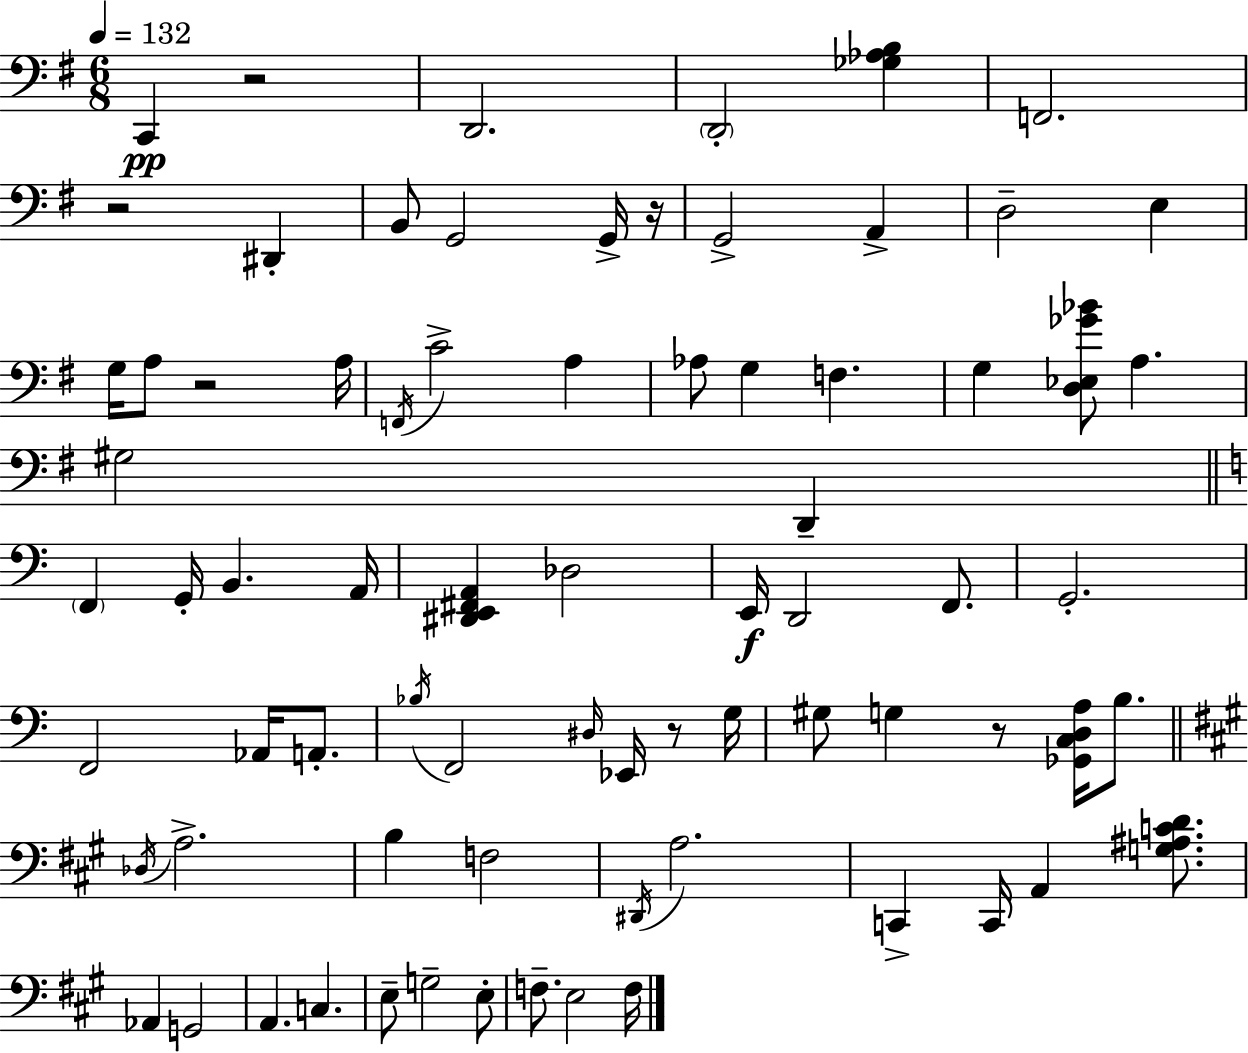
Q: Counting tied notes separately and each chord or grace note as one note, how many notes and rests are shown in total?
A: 75